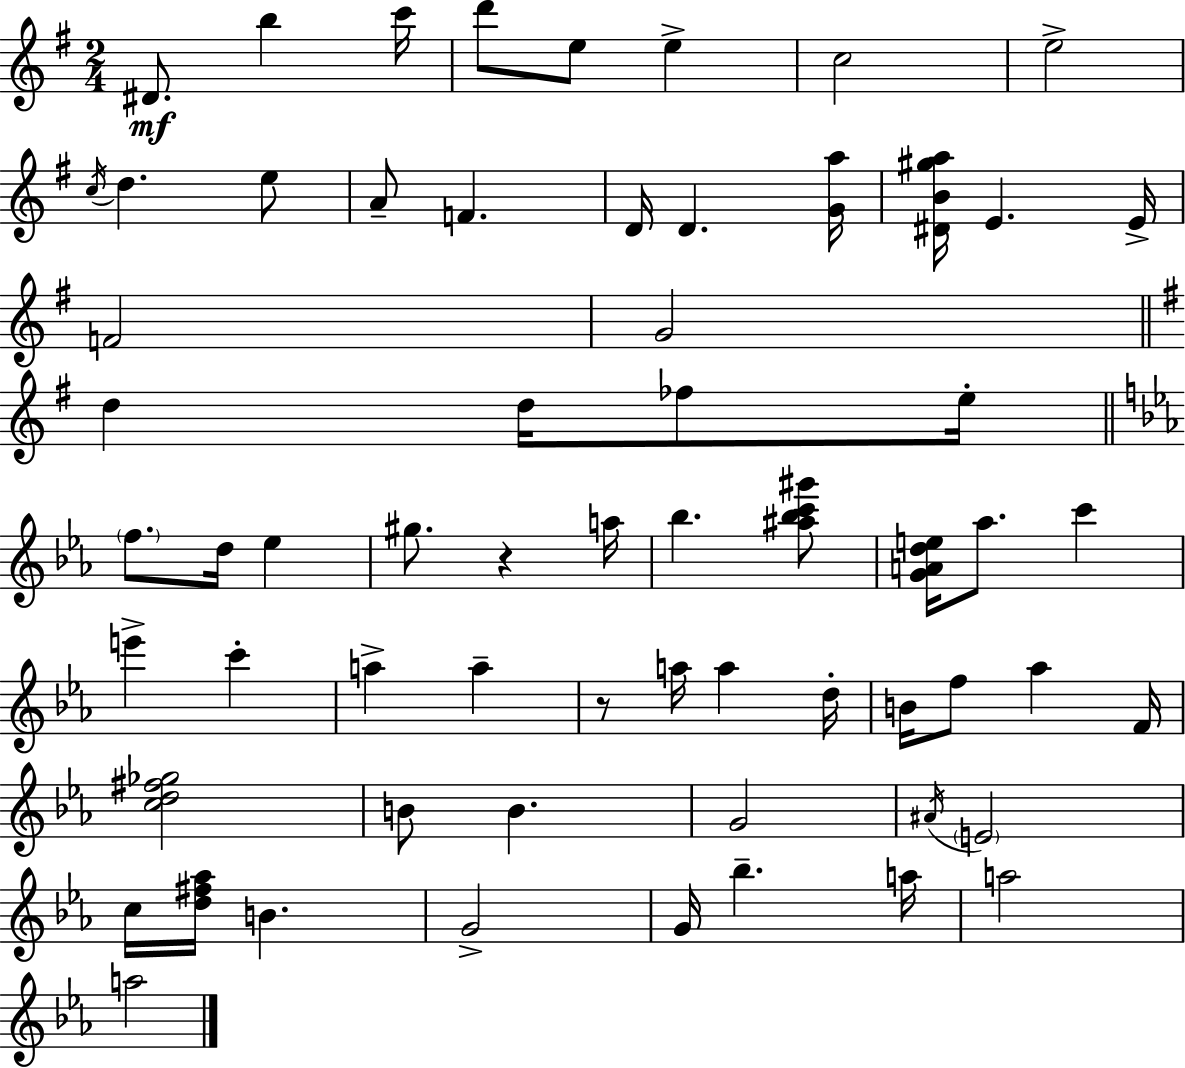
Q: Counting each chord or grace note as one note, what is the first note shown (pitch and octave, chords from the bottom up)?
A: D#4